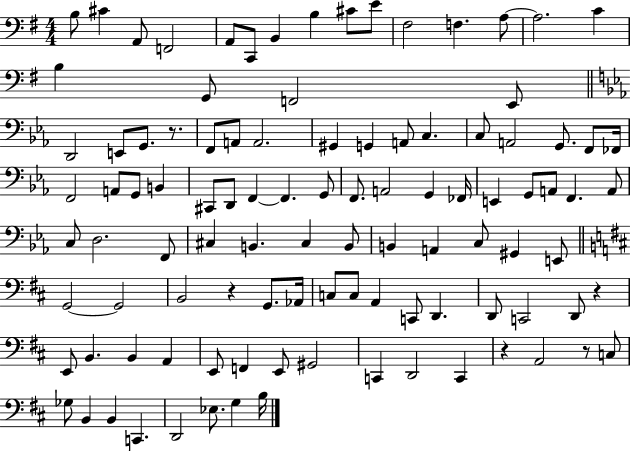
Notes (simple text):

B3/e C#4/q A2/e F2/h A2/e C2/e B2/q B3/q C#4/e E4/e F#3/h F3/q. A3/e A3/h. C4/q B3/q G2/e F2/h E2/e D2/h E2/e G2/e. R/e. F2/e A2/e A2/h. G#2/q G2/q A2/e C3/q. C3/e A2/h G2/e. F2/e Fb2/s F2/h A2/e G2/e B2/q C#2/e D2/e F2/q F2/q. G2/e F2/e. A2/h G2/q Fb2/s E2/q G2/e A2/e F2/q. A2/e C3/e D3/h. F2/e C#3/q B2/q. C#3/q B2/e B2/q A2/q C3/e G#2/q E2/e G2/h G2/h B2/h R/q G2/e. Ab2/s C3/e C3/e A2/q C2/e D2/q. D2/e C2/h D2/e R/q E2/e B2/q. B2/q A2/q E2/e F2/q E2/e G#2/h C2/q D2/h C2/q R/q A2/h R/e C3/e Gb3/e B2/q B2/q C2/q. D2/h Eb3/e. G3/q B3/s